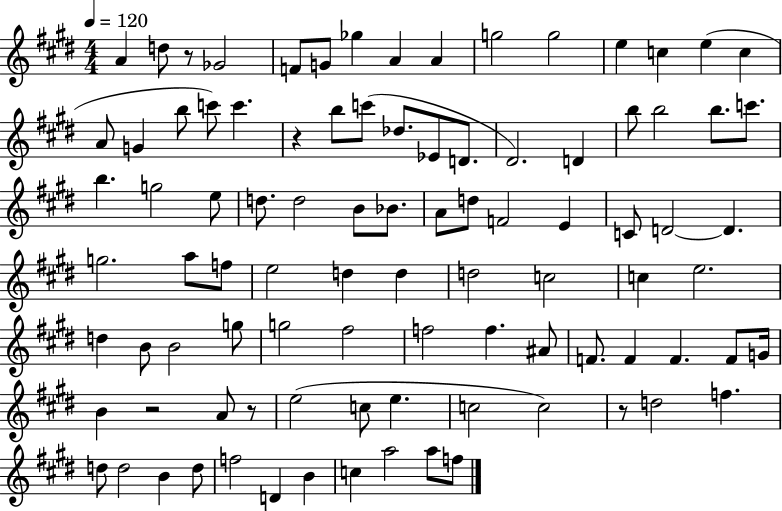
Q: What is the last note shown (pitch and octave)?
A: F5